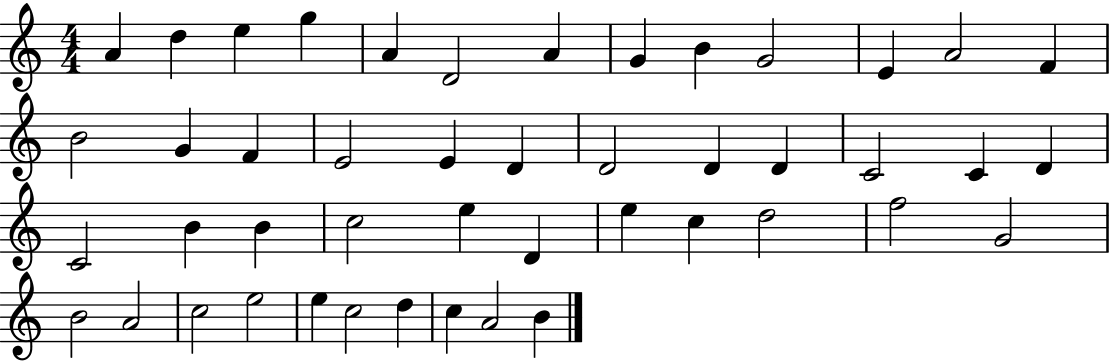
A4/q D5/q E5/q G5/q A4/q D4/h A4/q G4/q B4/q G4/h E4/q A4/h F4/q B4/h G4/q F4/q E4/h E4/q D4/q D4/h D4/q D4/q C4/h C4/q D4/q C4/h B4/q B4/q C5/h E5/q D4/q E5/q C5/q D5/h F5/h G4/h B4/h A4/h C5/h E5/h E5/q C5/h D5/q C5/q A4/h B4/q